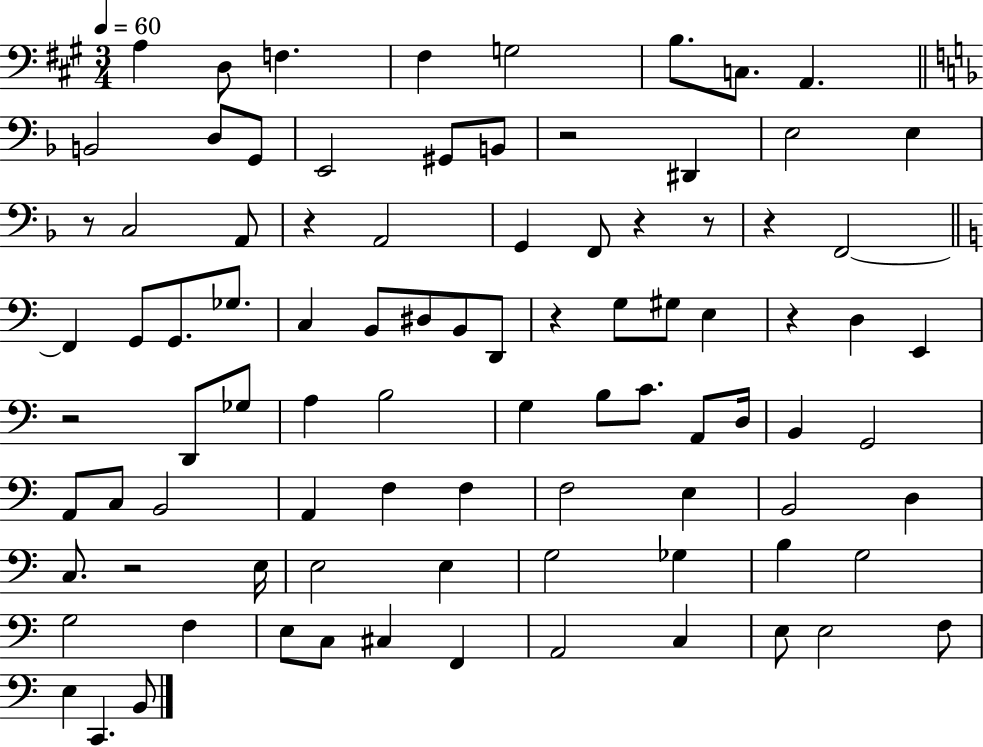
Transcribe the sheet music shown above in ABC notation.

X:1
T:
M:3/4
L:1/8
Q:1/4=60
K:A clef=bass
A,2 D, =F,3 | F,2 =G,4 | B,3/2 =C,3/2 A,,3 ||
K:F clef=bass
=B,,4 D, G,, | E,,4 ^G,, =B,, | z4 ^D,,2 | E,4 E,2 |
z C,4 A,, | z2 A,,4 | G,,2 F,, z2 z | z2 F,,4- ||
K:Am clef=bass
F,,2 G,, G,,3/2 _G,3/2 | C,2 B,, ^D, B,, =D,, | z2 G, ^G, E,2 | z2 D,2 E,,2 |
z4 D,, _G, | A,2 B,4 | G,2 B, C3/2 A,, D,/2 | B,,2 G,,4 |
A,, C, B,,4 | A,,2 F,2 F,2 | F,4 E,2 | B,,4 D,2 |
C,3/2 z4 E,/2 | E,4 E,2 | G,4 _G,2 | B,2 G,4 |
G,4 F,2 | E, C, ^C,2 F,,2 | A,,4 C,2 | E, E,4 F, |
E,2 C,,3 B,, |]